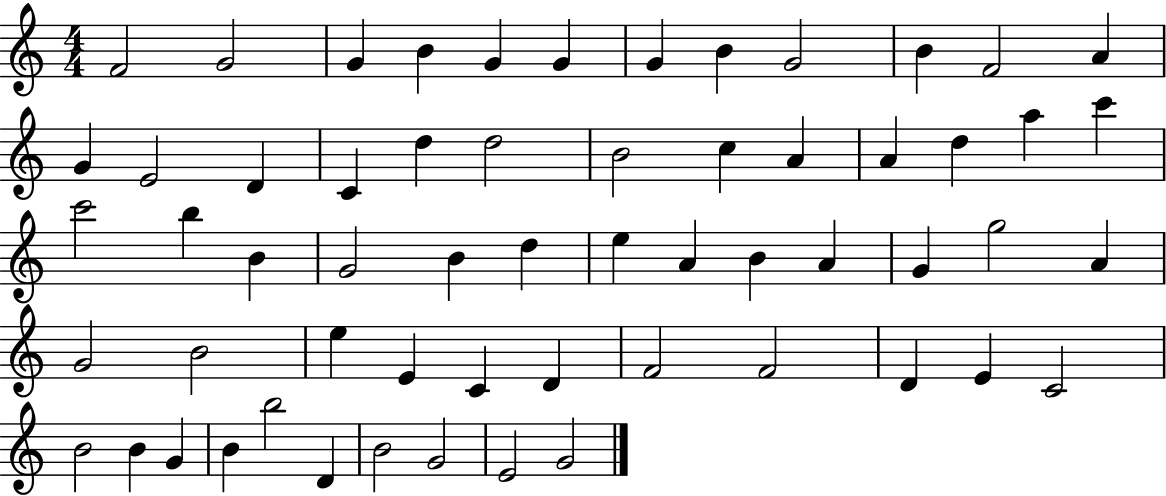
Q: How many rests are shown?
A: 0